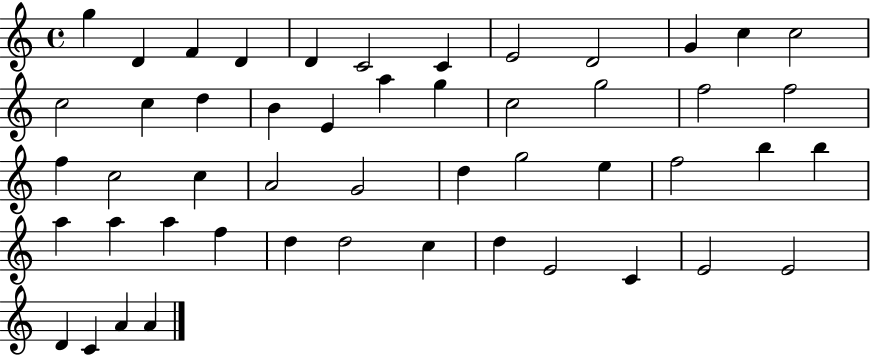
G5/q D4/q F4/q D4/q D4/q C4/h C4/q E4/h D4/h G4/q C5/q C5/h C5/h C5/q D5/q B4/q E4/q A5/q G5/q C5/h G5/h F5/h F5/h F5/q C5/h C5/q A4/h G4/h D5/q G5/h E5/q F5/h B5/q B5/q A5/q A5/q A5/q F5/q D5/q D5/h C5/q D5/q E4/h C4/q E4/h E4/h D4/q C4/q A4/q A4/q